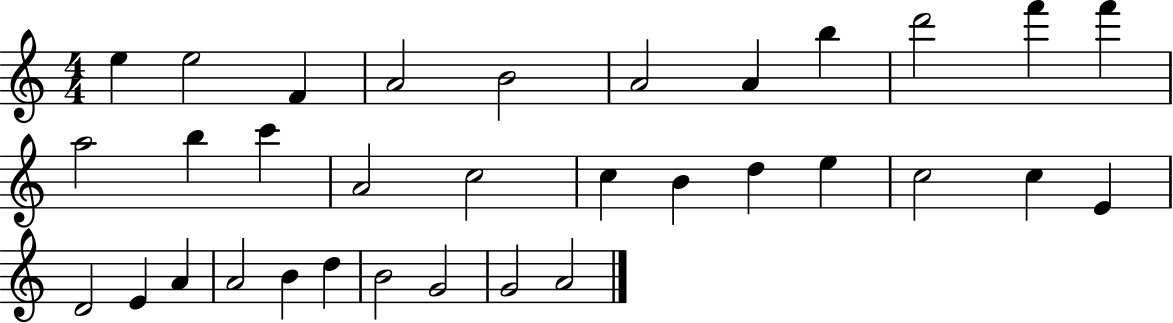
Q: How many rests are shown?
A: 0